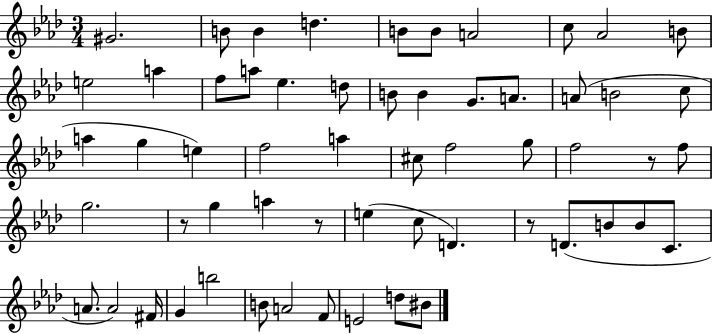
X:1
T:
M:3/4
L:1/8
K:Ab
^G6 | =B =B2 =d3 | =B =B =A4 | c A4 =B |
=e4 =a2 | f =a e3 =d | =B =B2 G3/2 =A3/2 | (=A =B4 c |
=a2 g2 =e2) | f4 =a2 | ^c f4 g | f4 z f |
g6 | z g2 =a2 z | (=e2 c =D3) | z (=D3/2 =B =B C3/2 |
=A3/2 =A4) ^F/2 | G2 =b4 | =B =A4 F | =E4 =d ^B |]